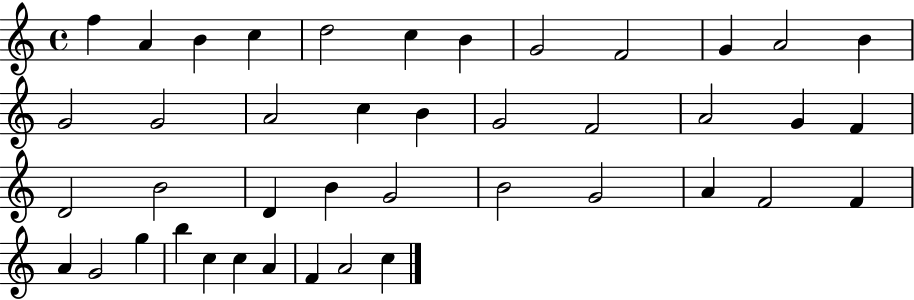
{
  \clef treble
  \time 4/4
  \defaultTimeSignature
  \key c \major
  f''4 a'4 b'4 c''4 | d''2 c''4 b'4 | g'2 f'2 | g'4 a'2 b'4 | \break g'2 g'2 | a'2 c''4 b'4 | g'2 f'2 | a'2 g'4 f'4 | \break d'2 b'2 | d'4 b'4 g'2 | b'2 g'2 | a'4 f'2 f'4 | \break a'4 g'2 g''4 | b''4 c''4 c''4 a'4 | f'4 a'2 c''4 | \bar "|."
}